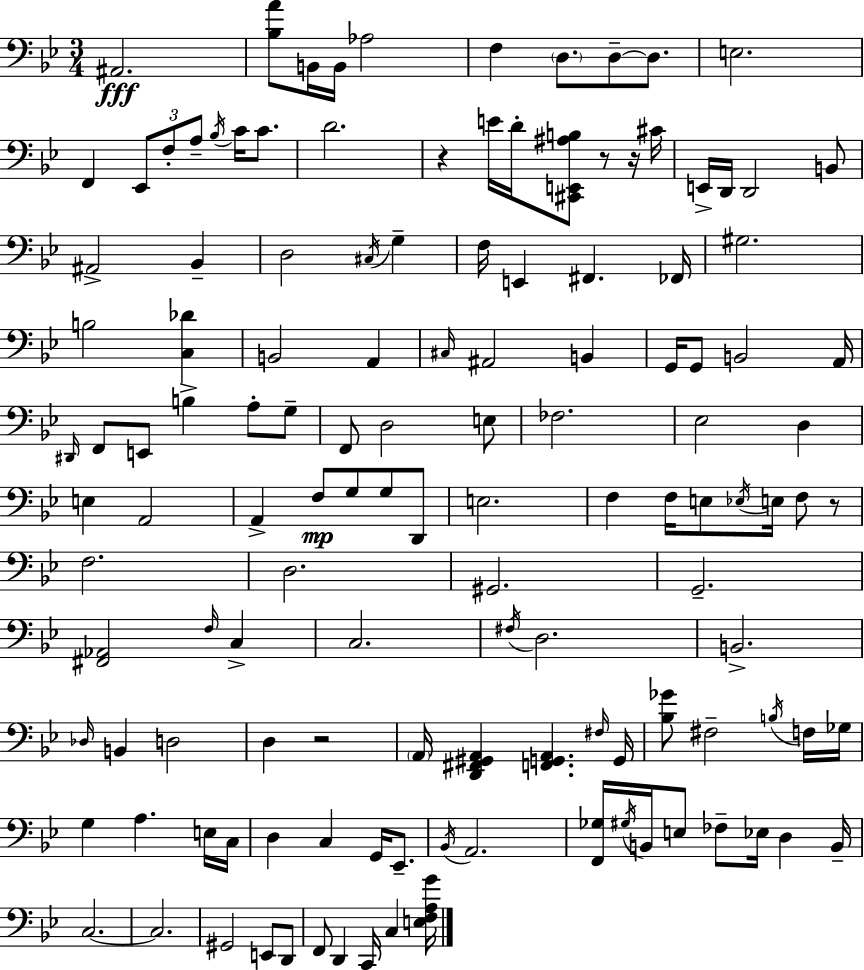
A#2/h. [Bb3,A4]/e B2/s B2/s Ab3/h F3/q D3/e. D3/e D3/e. E3/h. F2/q 3(Eb2/e F3/e A3/e) {Bb3/s} C4/s C4/e. D4/h. R/q E4/s D4/s [C#2,E2,A#3,B3]/e R/e R/s C#4/s E2/s D2/s D2/h B2/e A#2/h Bb2/q D3/h {C#3/s} G3/q F3/s E2/q F#2/q. Fb2/s G#3/h. B3/h [C3,Db4]/q B2/h A2/q {C#3/s} A#2/h B2/q G2/s G2/e B2/h A2/s {D#2/s} F2/e E2/e B3/q A3/e G3/e F2/e D3/h E3/e Fb3/h. Eb3/h D3/q E3/q A2/h A2/q F3/e G3/e G3/e D2/e E3/h. F3/q F3/s E3/e {Eb3/s} E3/s F3/e R/e F3/h. D3/h. G#2/h. G2/h. [F#2,Ab2]/h {F3/s} C3/q C3/h. {F#3/s} D3/h. B2/h. {Db3/s} B2/q D3/h D3/q R/h A2/s [D2,F#2,G#2,A2]/q [F2,G2,A2]/q. {F#3/s} G2/s [Bb3,Gb4]/e F#3/h {B3/s} F3/s Gb3/s G3/q A3/q. E3/s C3/s D3/q C3/q G2/s Eb2/e. {Bb2/s} A2/h. [F2,Gb3]/s {G#3/s} B2/s E3/e Fb3/e Eb3/s D3/q B2/s C3/h. C3/h. G#2/h E2/e D2/e F2/e D2/q C2/s C3/q [E3,F3,A3,G4]/s